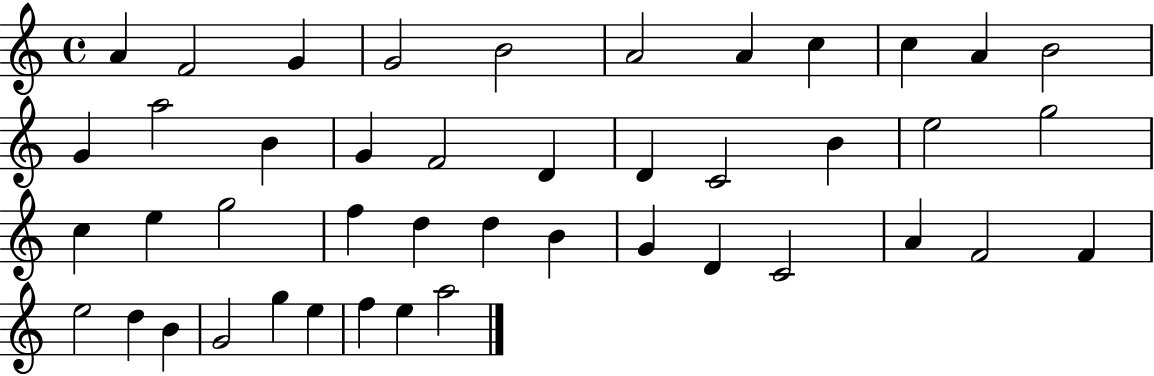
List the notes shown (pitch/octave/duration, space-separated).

A4/q F4/h G4/q G4/h B4/h A4/h A4/q C5/q C5/q A4/q B4/h G4/q A5/h B4/q G4/q F4/h D4/q D4/q C4/h B4/q E5/h G5/h C5/q E5/q G5/h F5/q D5/q D5/q B4/q G4/q D4/q C4/h A4/q F4/h F4/q E5/h D5/q B4/q G4/h G5/q E5/q F5/q E5/q A5/h